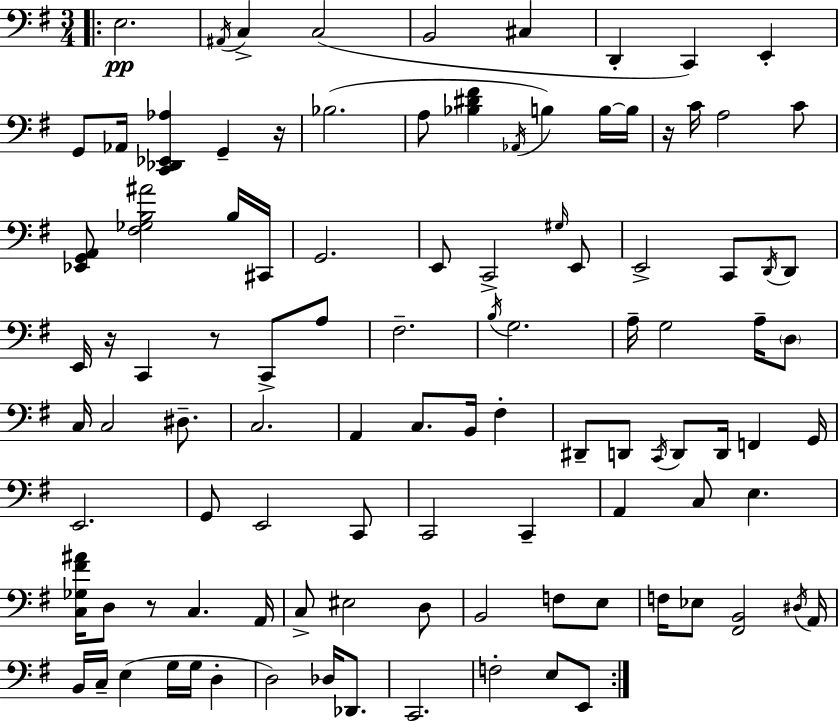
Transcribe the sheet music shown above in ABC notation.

X:1
T:
M:3/4
L:1/8
K:Em clef=bass
|: !pp!E,6 | {/^A,,/2} !accent!C,2 (C,4 | B,,4 ^C,2 | .D,,2 C,,2) .E,,2 |
G,, _A,,/2 [C,,_D,,_E,,_A,]2 !tenuto!G,,2 z/2 | (_B,6 | A, [_B,^DF]2 {/_A,,/2} =B,2) =B,/2- =B,/2 | z/2 C/2 A,4 C |
[_E,,G,,A,,] [F,_G,B,^A]4 B,/2 ^C,,/2 | G,,6 | E,, !accent!C,,4 {^G,/2} E,, | !accent!E,,4 C,, {/D,,/2} D,, |
E,,/2 z/2 C,,2 z !accent!C,, A, | !tenuto!F,6 | {/B,/2} G,6 | !tenuto!A,/2 G,4 !tenuto!A,/2 D, |
C,/2 C,4 !tenuto!^D,3/2 | C,6 | A,,2 C,3/2 B,,/2 .F,2 | !tenuto!^D,, =D,, {/C,,/2} =D,, =D,,/2 =F,,2 G,,/2 |
E,,6 | G,, E,,4 C,, | C,,4 !tenuto!C,,2 | A,,2 C, E,3 |
[C,_G,F^A]/2 D, z C,3 =A,,/2 | !accent!C, ^E,4 D, | B,,4 =F, E, | =F,/2 _E, [^F,,B,,]4 {/^D,/2} A,,/2 |
B,,/2 !tenuto!C,/2 (E,2 G,/2 G,/2 .D,2 | D,4) _D,/2 _D,,3/2 | C,,6 | .=F,4 E, E,, :|